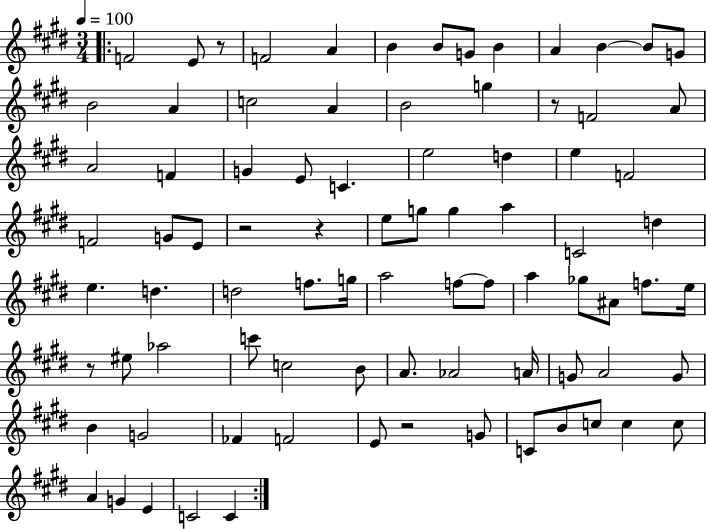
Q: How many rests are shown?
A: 6